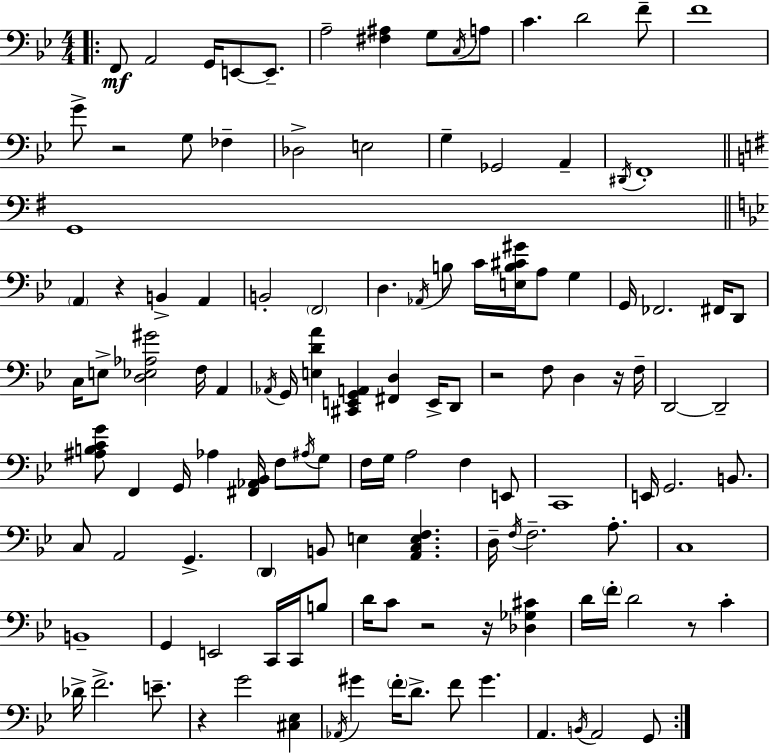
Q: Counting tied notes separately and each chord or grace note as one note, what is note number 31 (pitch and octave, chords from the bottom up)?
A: D3